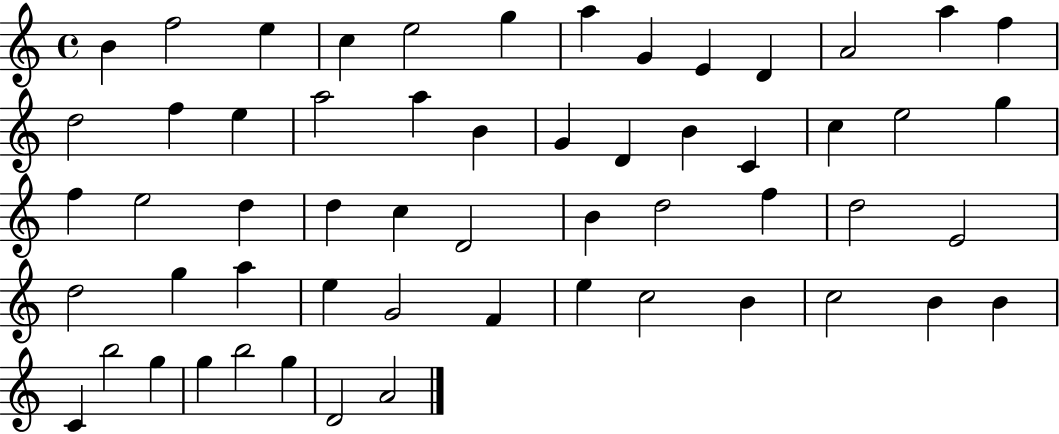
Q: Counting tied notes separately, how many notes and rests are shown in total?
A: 57